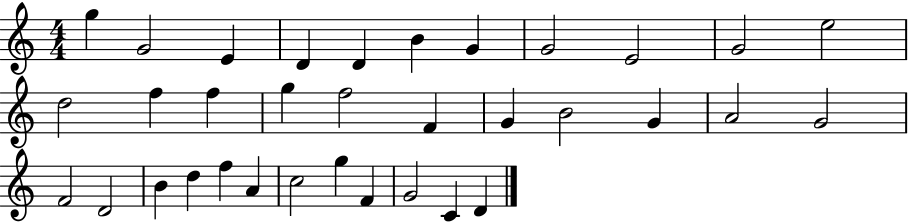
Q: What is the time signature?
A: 4/4